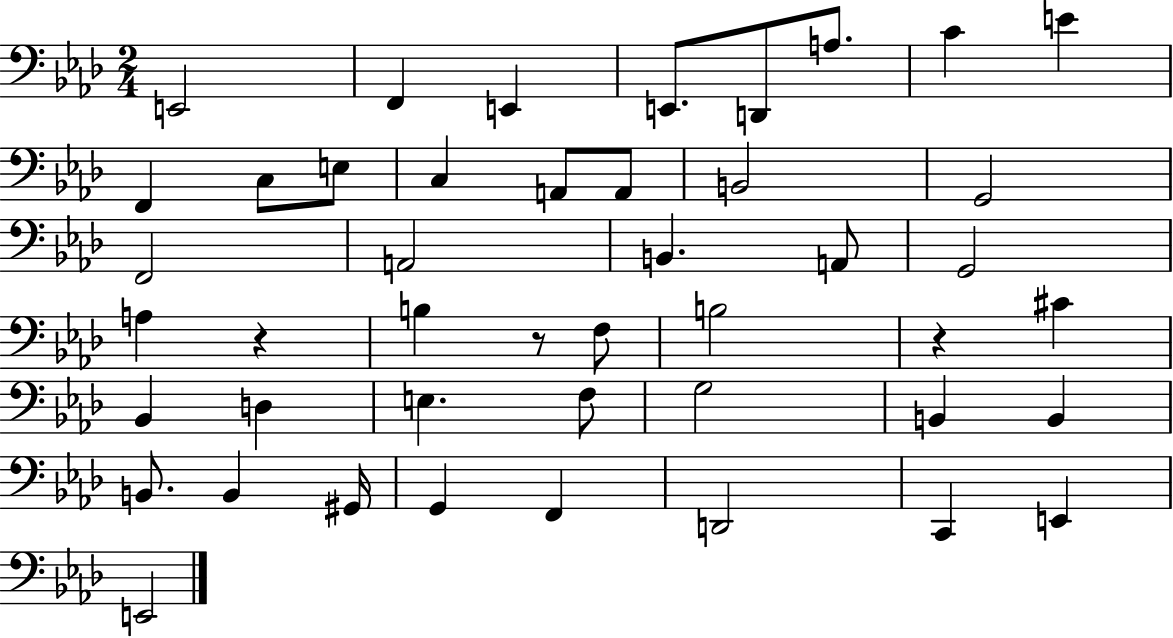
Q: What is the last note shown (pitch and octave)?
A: E2